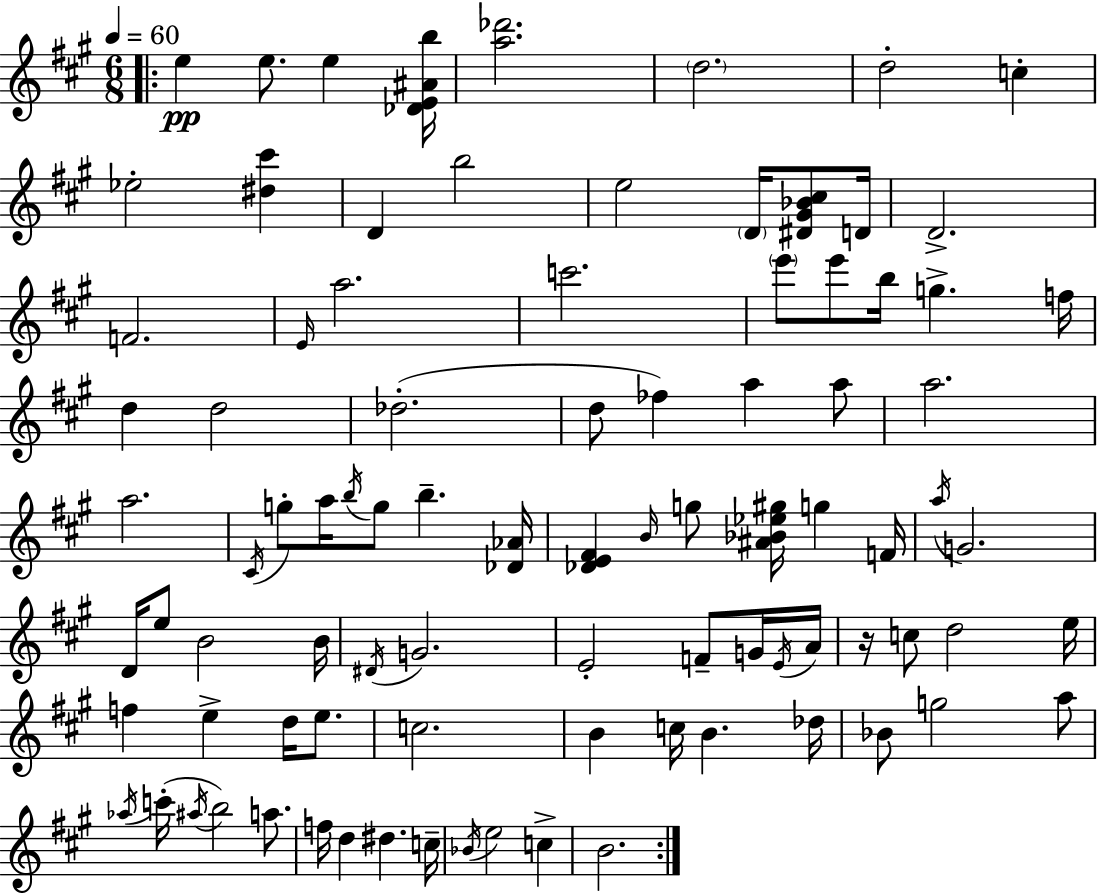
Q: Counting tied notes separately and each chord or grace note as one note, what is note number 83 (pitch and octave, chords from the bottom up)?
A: D5